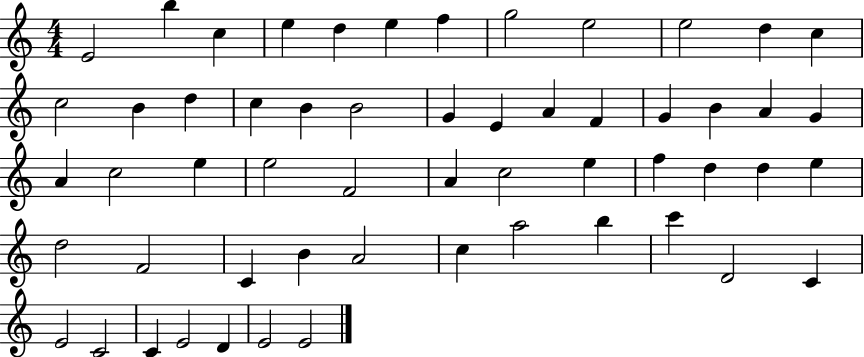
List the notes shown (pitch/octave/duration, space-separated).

E4/h B5/q C5/q E5/q D5/q E5/q F5/q G5/h E5/h E5/h D5/q C5/q C5/h B4/q D5/q C5/q B4/q B4/h G4/q E4/q A4/q F4/q G4/q B4/q A4/q G4/q A4/q C5/h E5/q E5/h F4/h A4/q C5/h E5/q F5/q D5/q D5/q E5/q D5/h F4/h C4/q B4/q A4/h C5/q A5/h B5/q C6/q D4/h C4/q E4/h C4/h C4/q E4/h D4/q E4/h E4/h